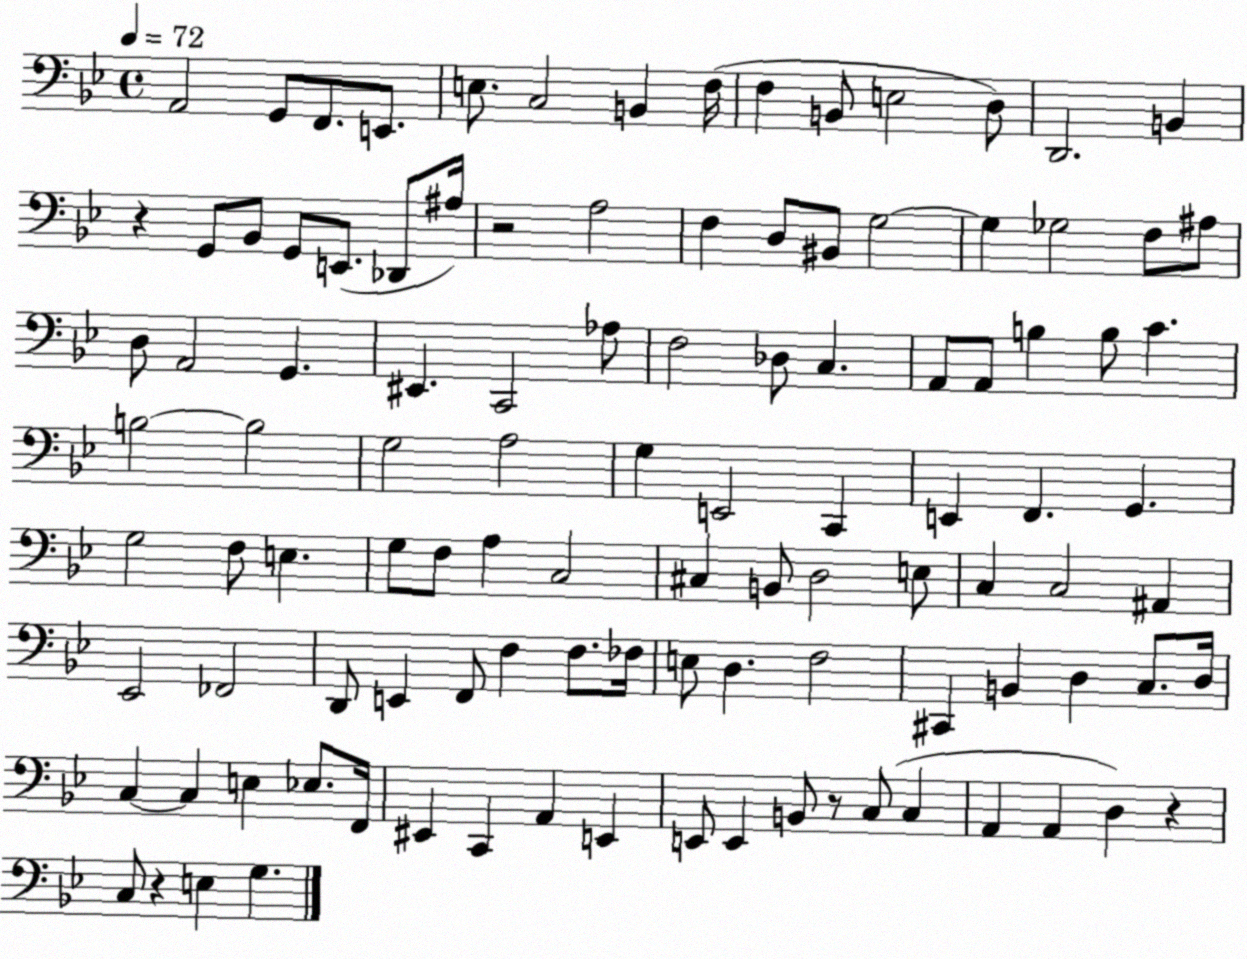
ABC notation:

X:1
T:
M:C
L:1/8
Q:1/4=72
K:Bb clef=bass
A,,4 G,, F,,3/2 =E,,3/2 | =E,3/2 C,4 =B,,2 (F,/2 | F,2 =B,, =E,4 D,) | D,,6 =B,,2 |
z2 G,, B,, G,, (=E,,3/2 _D,, ^A,/2) | z4 A,4 | F,2 D, ^B,, G,4- | G,2 _G,4 F, ^A, |
D, A,,4 G,,3 | ^E,,3 C,,4 _A, | F,4 _D, C,3 | A,, A,, =B,2 =B, C3 |
=B,4- =B,4 | G,4 A,4 | G,2 =E,,4 C,,2 | =E,,2 F,,3 G,,3 |
G,4 F, =E,3 | G, F, A,2 C,4 | ^C,2 =B,, D,4 =E, | C,2 C,4 ^A,,2 |
E,,4 _F,,4 | D,, =E,,2 F,, F,2 F,3/2 _F,/2 | =E, D,3 F,4 | ^C,,2 =B,,2 D,2 =C,3/2 D,/2 |
C,2- C,2 =E,2 _E,3/2 F,,/2 | ^E,,2 C,,2 A,,2 =E,,2 | =E,, =E,,2 =B,, z (C, C,2 | A,,2 A,,2 D,2) z2 |
C, z2 =E,2 G,3 |]